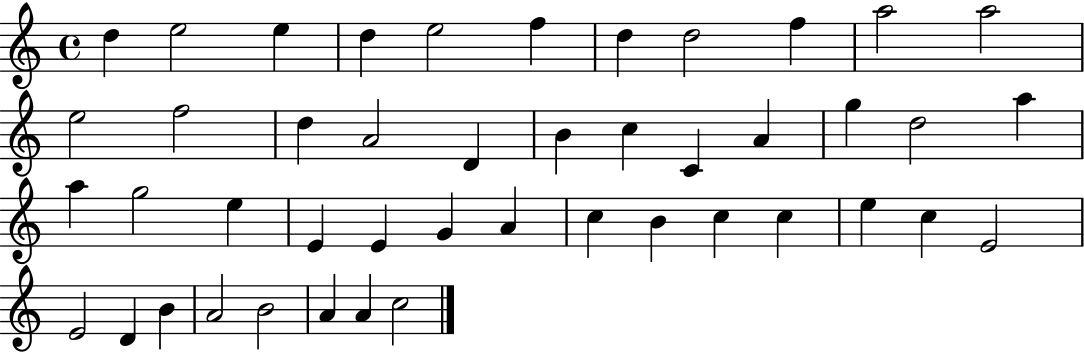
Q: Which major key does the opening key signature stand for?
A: C major